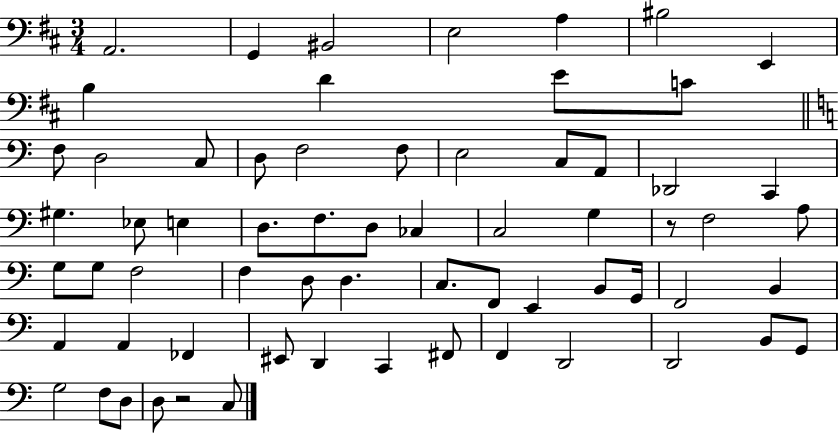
{
  \clef bass
  \numericTimeSignature
  \time 3/4
  \key d \major
  a,2. | g,4 bis,2 | e2 a4 | bis2 e,4 | \break b4 d'4 e'8 c'8 | \bar "||" \break \key c \major f8 d2 c8 | d8 f2 f8 | e2 c8 a,8 | des,2 c,4 | \break gis4. ees8 e4 | d8. f8. d8 ces4 | c2 g4 | r8 f2 a8 | \break g8 g8 f2 | f4 d8 d4. | c8. f,8 e,4 b,8 g,16 | f,2 b,4 | \break a,4 a,4 fes,4 | eis,8 d,4 c,4 fis,8 | f,4 d,2 | d,2 b,8 g,8 | \break g2 f8 d8 | d8 r2 c8 | \bar "|."
}